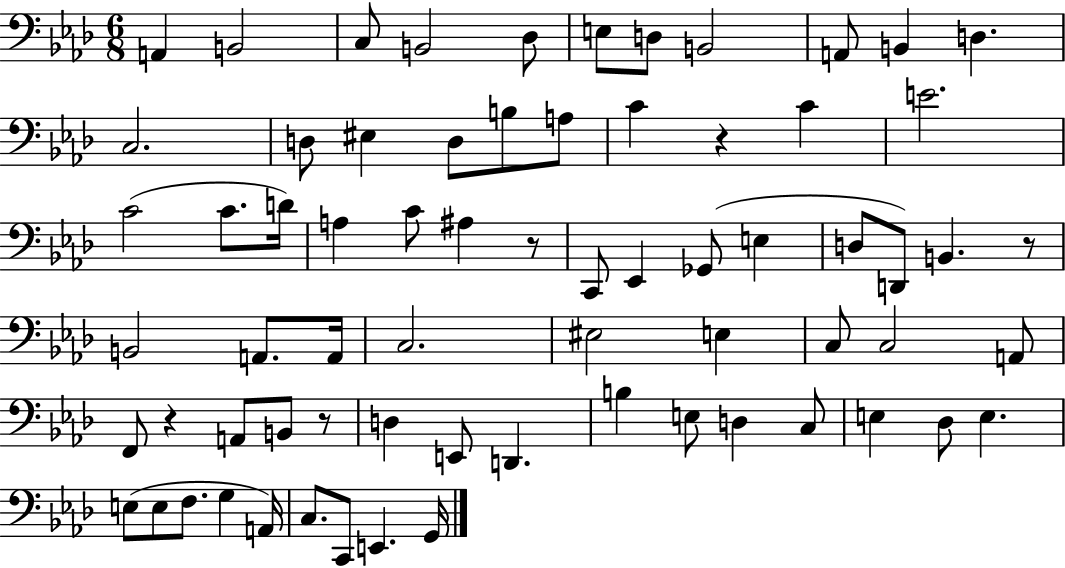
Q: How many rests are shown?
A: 5